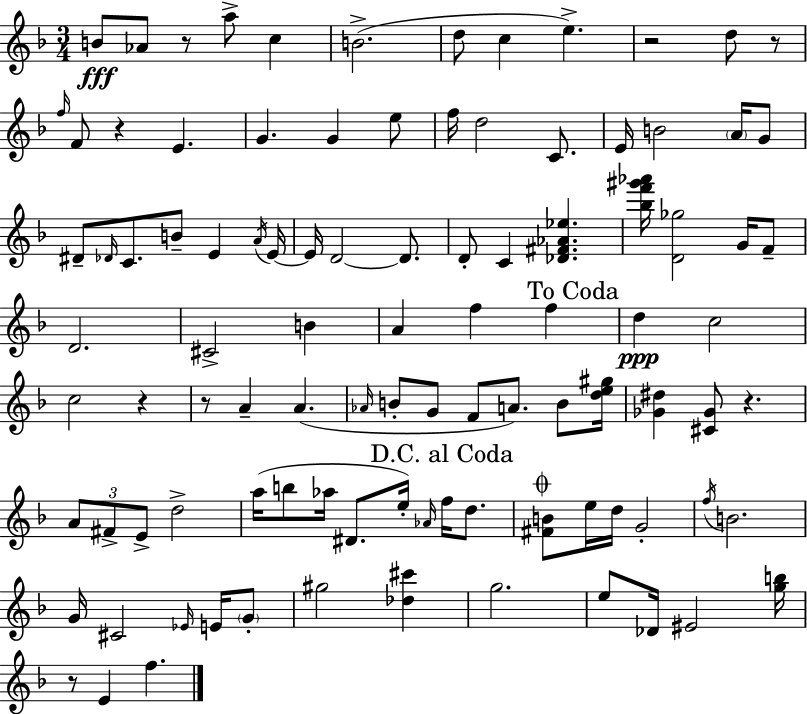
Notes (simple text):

B4/e Ab4/e R/e A5/e C5/q B4/h. D5/e C5/q E5/q. R/h D5/e R/e {F5/s} F4/e R/q E4/q. G4/q. G4/q E5/e F5/s D5/h C4/e. E4/s B4/h A4/s G4/e D#4/e {Db4/s} C4/e. B4/e E4/q {A4/s} E4/s E4/s D4/h D4/e. D4/e C4/q [Db4,F#4,Ab4,Eb5]/q. [Bb5,F6,G#6,Ab6]/s [D4,Gb5]/h G4/s F4/e D4/h. C#4/h B4/q A4/q F5/q F5/q D5/q C5/h C5/h R/q R/e A4/q A4/q. {Ab4/s} B4/e G4/e F4/e A4/e. B4/e [D5,E5,G#5]/s [Gb4,D#5]/q [C#4,Gb4]/e R/q. 3(A4/e F#4/e E4/e) D5/h A5/s B5/e Ab5/s D#4/e. E5/s {Ab4/s} F5/s D5/e. [F#4,B4]/e E5/s D5/s G4/h {F5/s} B4/h. G4/s C#4/h {Eb4/s} E4/s G4/e G#5/h [Db5,C#6]/q G5/h. E5/e Db4/s E#4/h [G5,B5]/s R/e E4/q F5/q.